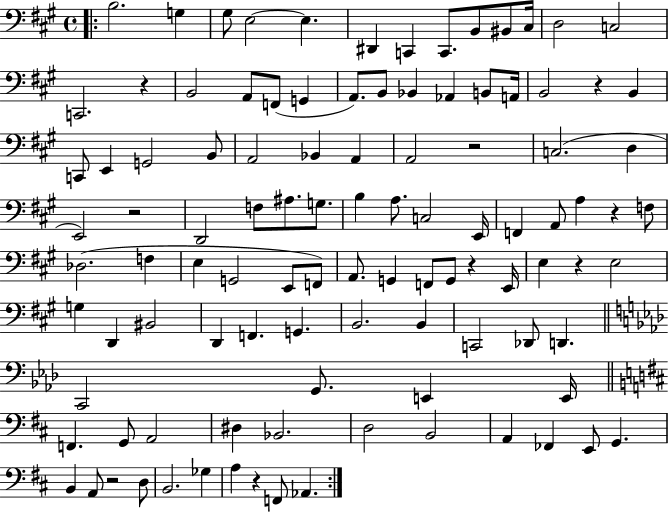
X:1
T:
M:C
L:1/8
K:A clef=bass
|: B,6 =G,2 | G, E,4- E,3 | ^D,,2 =C,,2 =C,,3/2 B,, ^B,, ^C,/2 | D,4 =C,4 |
=C,,6 z2 | B,,4 A,, (=F,, =G,,2 | A,,3/2) B,, _B,,2 _A,,2 =B,, =A,,/2 | B,,4 z2 B,,2 |
=C,, E,,2 =G,,4 B,, | A,,4 _B,,2 A,,2 | A,,4 z4 | (=C,6 D,2 |
E,,4) z4 | D,,4 =F, ^A,3/2 =G,3/2 | B,2 A,3/2 =C,4 E,,/2 | =F,,2 A,, A,2 z2 =F, |
(_D,6 =F,2 | E,2 =G,,4 E,, =F,,) | A,,3/2 =G,,2 =F,, =G,, z2 E,,/2 | E,2 z2 E,4 |
=G,2 D,,2 ^B,,4 | D,,2 =F,,3 =G,,3 | B,,6 B,,2 | =C,,4 _D,, =D,,3 ||
K:Ab clef=bass
C,,4 G,,3/2 =E,,2 =E,,/2 ||
K:D clef=bass
=F,,3 G,, A,,4 | ^D,2 _B,,6 | D,4 B,,4 | A,,2 _F,,2 E,, G,,3 |
B,,2 A,, z4 D, | B,,6 _G,2 | A,2 z2 =F,, _A,,3 :|